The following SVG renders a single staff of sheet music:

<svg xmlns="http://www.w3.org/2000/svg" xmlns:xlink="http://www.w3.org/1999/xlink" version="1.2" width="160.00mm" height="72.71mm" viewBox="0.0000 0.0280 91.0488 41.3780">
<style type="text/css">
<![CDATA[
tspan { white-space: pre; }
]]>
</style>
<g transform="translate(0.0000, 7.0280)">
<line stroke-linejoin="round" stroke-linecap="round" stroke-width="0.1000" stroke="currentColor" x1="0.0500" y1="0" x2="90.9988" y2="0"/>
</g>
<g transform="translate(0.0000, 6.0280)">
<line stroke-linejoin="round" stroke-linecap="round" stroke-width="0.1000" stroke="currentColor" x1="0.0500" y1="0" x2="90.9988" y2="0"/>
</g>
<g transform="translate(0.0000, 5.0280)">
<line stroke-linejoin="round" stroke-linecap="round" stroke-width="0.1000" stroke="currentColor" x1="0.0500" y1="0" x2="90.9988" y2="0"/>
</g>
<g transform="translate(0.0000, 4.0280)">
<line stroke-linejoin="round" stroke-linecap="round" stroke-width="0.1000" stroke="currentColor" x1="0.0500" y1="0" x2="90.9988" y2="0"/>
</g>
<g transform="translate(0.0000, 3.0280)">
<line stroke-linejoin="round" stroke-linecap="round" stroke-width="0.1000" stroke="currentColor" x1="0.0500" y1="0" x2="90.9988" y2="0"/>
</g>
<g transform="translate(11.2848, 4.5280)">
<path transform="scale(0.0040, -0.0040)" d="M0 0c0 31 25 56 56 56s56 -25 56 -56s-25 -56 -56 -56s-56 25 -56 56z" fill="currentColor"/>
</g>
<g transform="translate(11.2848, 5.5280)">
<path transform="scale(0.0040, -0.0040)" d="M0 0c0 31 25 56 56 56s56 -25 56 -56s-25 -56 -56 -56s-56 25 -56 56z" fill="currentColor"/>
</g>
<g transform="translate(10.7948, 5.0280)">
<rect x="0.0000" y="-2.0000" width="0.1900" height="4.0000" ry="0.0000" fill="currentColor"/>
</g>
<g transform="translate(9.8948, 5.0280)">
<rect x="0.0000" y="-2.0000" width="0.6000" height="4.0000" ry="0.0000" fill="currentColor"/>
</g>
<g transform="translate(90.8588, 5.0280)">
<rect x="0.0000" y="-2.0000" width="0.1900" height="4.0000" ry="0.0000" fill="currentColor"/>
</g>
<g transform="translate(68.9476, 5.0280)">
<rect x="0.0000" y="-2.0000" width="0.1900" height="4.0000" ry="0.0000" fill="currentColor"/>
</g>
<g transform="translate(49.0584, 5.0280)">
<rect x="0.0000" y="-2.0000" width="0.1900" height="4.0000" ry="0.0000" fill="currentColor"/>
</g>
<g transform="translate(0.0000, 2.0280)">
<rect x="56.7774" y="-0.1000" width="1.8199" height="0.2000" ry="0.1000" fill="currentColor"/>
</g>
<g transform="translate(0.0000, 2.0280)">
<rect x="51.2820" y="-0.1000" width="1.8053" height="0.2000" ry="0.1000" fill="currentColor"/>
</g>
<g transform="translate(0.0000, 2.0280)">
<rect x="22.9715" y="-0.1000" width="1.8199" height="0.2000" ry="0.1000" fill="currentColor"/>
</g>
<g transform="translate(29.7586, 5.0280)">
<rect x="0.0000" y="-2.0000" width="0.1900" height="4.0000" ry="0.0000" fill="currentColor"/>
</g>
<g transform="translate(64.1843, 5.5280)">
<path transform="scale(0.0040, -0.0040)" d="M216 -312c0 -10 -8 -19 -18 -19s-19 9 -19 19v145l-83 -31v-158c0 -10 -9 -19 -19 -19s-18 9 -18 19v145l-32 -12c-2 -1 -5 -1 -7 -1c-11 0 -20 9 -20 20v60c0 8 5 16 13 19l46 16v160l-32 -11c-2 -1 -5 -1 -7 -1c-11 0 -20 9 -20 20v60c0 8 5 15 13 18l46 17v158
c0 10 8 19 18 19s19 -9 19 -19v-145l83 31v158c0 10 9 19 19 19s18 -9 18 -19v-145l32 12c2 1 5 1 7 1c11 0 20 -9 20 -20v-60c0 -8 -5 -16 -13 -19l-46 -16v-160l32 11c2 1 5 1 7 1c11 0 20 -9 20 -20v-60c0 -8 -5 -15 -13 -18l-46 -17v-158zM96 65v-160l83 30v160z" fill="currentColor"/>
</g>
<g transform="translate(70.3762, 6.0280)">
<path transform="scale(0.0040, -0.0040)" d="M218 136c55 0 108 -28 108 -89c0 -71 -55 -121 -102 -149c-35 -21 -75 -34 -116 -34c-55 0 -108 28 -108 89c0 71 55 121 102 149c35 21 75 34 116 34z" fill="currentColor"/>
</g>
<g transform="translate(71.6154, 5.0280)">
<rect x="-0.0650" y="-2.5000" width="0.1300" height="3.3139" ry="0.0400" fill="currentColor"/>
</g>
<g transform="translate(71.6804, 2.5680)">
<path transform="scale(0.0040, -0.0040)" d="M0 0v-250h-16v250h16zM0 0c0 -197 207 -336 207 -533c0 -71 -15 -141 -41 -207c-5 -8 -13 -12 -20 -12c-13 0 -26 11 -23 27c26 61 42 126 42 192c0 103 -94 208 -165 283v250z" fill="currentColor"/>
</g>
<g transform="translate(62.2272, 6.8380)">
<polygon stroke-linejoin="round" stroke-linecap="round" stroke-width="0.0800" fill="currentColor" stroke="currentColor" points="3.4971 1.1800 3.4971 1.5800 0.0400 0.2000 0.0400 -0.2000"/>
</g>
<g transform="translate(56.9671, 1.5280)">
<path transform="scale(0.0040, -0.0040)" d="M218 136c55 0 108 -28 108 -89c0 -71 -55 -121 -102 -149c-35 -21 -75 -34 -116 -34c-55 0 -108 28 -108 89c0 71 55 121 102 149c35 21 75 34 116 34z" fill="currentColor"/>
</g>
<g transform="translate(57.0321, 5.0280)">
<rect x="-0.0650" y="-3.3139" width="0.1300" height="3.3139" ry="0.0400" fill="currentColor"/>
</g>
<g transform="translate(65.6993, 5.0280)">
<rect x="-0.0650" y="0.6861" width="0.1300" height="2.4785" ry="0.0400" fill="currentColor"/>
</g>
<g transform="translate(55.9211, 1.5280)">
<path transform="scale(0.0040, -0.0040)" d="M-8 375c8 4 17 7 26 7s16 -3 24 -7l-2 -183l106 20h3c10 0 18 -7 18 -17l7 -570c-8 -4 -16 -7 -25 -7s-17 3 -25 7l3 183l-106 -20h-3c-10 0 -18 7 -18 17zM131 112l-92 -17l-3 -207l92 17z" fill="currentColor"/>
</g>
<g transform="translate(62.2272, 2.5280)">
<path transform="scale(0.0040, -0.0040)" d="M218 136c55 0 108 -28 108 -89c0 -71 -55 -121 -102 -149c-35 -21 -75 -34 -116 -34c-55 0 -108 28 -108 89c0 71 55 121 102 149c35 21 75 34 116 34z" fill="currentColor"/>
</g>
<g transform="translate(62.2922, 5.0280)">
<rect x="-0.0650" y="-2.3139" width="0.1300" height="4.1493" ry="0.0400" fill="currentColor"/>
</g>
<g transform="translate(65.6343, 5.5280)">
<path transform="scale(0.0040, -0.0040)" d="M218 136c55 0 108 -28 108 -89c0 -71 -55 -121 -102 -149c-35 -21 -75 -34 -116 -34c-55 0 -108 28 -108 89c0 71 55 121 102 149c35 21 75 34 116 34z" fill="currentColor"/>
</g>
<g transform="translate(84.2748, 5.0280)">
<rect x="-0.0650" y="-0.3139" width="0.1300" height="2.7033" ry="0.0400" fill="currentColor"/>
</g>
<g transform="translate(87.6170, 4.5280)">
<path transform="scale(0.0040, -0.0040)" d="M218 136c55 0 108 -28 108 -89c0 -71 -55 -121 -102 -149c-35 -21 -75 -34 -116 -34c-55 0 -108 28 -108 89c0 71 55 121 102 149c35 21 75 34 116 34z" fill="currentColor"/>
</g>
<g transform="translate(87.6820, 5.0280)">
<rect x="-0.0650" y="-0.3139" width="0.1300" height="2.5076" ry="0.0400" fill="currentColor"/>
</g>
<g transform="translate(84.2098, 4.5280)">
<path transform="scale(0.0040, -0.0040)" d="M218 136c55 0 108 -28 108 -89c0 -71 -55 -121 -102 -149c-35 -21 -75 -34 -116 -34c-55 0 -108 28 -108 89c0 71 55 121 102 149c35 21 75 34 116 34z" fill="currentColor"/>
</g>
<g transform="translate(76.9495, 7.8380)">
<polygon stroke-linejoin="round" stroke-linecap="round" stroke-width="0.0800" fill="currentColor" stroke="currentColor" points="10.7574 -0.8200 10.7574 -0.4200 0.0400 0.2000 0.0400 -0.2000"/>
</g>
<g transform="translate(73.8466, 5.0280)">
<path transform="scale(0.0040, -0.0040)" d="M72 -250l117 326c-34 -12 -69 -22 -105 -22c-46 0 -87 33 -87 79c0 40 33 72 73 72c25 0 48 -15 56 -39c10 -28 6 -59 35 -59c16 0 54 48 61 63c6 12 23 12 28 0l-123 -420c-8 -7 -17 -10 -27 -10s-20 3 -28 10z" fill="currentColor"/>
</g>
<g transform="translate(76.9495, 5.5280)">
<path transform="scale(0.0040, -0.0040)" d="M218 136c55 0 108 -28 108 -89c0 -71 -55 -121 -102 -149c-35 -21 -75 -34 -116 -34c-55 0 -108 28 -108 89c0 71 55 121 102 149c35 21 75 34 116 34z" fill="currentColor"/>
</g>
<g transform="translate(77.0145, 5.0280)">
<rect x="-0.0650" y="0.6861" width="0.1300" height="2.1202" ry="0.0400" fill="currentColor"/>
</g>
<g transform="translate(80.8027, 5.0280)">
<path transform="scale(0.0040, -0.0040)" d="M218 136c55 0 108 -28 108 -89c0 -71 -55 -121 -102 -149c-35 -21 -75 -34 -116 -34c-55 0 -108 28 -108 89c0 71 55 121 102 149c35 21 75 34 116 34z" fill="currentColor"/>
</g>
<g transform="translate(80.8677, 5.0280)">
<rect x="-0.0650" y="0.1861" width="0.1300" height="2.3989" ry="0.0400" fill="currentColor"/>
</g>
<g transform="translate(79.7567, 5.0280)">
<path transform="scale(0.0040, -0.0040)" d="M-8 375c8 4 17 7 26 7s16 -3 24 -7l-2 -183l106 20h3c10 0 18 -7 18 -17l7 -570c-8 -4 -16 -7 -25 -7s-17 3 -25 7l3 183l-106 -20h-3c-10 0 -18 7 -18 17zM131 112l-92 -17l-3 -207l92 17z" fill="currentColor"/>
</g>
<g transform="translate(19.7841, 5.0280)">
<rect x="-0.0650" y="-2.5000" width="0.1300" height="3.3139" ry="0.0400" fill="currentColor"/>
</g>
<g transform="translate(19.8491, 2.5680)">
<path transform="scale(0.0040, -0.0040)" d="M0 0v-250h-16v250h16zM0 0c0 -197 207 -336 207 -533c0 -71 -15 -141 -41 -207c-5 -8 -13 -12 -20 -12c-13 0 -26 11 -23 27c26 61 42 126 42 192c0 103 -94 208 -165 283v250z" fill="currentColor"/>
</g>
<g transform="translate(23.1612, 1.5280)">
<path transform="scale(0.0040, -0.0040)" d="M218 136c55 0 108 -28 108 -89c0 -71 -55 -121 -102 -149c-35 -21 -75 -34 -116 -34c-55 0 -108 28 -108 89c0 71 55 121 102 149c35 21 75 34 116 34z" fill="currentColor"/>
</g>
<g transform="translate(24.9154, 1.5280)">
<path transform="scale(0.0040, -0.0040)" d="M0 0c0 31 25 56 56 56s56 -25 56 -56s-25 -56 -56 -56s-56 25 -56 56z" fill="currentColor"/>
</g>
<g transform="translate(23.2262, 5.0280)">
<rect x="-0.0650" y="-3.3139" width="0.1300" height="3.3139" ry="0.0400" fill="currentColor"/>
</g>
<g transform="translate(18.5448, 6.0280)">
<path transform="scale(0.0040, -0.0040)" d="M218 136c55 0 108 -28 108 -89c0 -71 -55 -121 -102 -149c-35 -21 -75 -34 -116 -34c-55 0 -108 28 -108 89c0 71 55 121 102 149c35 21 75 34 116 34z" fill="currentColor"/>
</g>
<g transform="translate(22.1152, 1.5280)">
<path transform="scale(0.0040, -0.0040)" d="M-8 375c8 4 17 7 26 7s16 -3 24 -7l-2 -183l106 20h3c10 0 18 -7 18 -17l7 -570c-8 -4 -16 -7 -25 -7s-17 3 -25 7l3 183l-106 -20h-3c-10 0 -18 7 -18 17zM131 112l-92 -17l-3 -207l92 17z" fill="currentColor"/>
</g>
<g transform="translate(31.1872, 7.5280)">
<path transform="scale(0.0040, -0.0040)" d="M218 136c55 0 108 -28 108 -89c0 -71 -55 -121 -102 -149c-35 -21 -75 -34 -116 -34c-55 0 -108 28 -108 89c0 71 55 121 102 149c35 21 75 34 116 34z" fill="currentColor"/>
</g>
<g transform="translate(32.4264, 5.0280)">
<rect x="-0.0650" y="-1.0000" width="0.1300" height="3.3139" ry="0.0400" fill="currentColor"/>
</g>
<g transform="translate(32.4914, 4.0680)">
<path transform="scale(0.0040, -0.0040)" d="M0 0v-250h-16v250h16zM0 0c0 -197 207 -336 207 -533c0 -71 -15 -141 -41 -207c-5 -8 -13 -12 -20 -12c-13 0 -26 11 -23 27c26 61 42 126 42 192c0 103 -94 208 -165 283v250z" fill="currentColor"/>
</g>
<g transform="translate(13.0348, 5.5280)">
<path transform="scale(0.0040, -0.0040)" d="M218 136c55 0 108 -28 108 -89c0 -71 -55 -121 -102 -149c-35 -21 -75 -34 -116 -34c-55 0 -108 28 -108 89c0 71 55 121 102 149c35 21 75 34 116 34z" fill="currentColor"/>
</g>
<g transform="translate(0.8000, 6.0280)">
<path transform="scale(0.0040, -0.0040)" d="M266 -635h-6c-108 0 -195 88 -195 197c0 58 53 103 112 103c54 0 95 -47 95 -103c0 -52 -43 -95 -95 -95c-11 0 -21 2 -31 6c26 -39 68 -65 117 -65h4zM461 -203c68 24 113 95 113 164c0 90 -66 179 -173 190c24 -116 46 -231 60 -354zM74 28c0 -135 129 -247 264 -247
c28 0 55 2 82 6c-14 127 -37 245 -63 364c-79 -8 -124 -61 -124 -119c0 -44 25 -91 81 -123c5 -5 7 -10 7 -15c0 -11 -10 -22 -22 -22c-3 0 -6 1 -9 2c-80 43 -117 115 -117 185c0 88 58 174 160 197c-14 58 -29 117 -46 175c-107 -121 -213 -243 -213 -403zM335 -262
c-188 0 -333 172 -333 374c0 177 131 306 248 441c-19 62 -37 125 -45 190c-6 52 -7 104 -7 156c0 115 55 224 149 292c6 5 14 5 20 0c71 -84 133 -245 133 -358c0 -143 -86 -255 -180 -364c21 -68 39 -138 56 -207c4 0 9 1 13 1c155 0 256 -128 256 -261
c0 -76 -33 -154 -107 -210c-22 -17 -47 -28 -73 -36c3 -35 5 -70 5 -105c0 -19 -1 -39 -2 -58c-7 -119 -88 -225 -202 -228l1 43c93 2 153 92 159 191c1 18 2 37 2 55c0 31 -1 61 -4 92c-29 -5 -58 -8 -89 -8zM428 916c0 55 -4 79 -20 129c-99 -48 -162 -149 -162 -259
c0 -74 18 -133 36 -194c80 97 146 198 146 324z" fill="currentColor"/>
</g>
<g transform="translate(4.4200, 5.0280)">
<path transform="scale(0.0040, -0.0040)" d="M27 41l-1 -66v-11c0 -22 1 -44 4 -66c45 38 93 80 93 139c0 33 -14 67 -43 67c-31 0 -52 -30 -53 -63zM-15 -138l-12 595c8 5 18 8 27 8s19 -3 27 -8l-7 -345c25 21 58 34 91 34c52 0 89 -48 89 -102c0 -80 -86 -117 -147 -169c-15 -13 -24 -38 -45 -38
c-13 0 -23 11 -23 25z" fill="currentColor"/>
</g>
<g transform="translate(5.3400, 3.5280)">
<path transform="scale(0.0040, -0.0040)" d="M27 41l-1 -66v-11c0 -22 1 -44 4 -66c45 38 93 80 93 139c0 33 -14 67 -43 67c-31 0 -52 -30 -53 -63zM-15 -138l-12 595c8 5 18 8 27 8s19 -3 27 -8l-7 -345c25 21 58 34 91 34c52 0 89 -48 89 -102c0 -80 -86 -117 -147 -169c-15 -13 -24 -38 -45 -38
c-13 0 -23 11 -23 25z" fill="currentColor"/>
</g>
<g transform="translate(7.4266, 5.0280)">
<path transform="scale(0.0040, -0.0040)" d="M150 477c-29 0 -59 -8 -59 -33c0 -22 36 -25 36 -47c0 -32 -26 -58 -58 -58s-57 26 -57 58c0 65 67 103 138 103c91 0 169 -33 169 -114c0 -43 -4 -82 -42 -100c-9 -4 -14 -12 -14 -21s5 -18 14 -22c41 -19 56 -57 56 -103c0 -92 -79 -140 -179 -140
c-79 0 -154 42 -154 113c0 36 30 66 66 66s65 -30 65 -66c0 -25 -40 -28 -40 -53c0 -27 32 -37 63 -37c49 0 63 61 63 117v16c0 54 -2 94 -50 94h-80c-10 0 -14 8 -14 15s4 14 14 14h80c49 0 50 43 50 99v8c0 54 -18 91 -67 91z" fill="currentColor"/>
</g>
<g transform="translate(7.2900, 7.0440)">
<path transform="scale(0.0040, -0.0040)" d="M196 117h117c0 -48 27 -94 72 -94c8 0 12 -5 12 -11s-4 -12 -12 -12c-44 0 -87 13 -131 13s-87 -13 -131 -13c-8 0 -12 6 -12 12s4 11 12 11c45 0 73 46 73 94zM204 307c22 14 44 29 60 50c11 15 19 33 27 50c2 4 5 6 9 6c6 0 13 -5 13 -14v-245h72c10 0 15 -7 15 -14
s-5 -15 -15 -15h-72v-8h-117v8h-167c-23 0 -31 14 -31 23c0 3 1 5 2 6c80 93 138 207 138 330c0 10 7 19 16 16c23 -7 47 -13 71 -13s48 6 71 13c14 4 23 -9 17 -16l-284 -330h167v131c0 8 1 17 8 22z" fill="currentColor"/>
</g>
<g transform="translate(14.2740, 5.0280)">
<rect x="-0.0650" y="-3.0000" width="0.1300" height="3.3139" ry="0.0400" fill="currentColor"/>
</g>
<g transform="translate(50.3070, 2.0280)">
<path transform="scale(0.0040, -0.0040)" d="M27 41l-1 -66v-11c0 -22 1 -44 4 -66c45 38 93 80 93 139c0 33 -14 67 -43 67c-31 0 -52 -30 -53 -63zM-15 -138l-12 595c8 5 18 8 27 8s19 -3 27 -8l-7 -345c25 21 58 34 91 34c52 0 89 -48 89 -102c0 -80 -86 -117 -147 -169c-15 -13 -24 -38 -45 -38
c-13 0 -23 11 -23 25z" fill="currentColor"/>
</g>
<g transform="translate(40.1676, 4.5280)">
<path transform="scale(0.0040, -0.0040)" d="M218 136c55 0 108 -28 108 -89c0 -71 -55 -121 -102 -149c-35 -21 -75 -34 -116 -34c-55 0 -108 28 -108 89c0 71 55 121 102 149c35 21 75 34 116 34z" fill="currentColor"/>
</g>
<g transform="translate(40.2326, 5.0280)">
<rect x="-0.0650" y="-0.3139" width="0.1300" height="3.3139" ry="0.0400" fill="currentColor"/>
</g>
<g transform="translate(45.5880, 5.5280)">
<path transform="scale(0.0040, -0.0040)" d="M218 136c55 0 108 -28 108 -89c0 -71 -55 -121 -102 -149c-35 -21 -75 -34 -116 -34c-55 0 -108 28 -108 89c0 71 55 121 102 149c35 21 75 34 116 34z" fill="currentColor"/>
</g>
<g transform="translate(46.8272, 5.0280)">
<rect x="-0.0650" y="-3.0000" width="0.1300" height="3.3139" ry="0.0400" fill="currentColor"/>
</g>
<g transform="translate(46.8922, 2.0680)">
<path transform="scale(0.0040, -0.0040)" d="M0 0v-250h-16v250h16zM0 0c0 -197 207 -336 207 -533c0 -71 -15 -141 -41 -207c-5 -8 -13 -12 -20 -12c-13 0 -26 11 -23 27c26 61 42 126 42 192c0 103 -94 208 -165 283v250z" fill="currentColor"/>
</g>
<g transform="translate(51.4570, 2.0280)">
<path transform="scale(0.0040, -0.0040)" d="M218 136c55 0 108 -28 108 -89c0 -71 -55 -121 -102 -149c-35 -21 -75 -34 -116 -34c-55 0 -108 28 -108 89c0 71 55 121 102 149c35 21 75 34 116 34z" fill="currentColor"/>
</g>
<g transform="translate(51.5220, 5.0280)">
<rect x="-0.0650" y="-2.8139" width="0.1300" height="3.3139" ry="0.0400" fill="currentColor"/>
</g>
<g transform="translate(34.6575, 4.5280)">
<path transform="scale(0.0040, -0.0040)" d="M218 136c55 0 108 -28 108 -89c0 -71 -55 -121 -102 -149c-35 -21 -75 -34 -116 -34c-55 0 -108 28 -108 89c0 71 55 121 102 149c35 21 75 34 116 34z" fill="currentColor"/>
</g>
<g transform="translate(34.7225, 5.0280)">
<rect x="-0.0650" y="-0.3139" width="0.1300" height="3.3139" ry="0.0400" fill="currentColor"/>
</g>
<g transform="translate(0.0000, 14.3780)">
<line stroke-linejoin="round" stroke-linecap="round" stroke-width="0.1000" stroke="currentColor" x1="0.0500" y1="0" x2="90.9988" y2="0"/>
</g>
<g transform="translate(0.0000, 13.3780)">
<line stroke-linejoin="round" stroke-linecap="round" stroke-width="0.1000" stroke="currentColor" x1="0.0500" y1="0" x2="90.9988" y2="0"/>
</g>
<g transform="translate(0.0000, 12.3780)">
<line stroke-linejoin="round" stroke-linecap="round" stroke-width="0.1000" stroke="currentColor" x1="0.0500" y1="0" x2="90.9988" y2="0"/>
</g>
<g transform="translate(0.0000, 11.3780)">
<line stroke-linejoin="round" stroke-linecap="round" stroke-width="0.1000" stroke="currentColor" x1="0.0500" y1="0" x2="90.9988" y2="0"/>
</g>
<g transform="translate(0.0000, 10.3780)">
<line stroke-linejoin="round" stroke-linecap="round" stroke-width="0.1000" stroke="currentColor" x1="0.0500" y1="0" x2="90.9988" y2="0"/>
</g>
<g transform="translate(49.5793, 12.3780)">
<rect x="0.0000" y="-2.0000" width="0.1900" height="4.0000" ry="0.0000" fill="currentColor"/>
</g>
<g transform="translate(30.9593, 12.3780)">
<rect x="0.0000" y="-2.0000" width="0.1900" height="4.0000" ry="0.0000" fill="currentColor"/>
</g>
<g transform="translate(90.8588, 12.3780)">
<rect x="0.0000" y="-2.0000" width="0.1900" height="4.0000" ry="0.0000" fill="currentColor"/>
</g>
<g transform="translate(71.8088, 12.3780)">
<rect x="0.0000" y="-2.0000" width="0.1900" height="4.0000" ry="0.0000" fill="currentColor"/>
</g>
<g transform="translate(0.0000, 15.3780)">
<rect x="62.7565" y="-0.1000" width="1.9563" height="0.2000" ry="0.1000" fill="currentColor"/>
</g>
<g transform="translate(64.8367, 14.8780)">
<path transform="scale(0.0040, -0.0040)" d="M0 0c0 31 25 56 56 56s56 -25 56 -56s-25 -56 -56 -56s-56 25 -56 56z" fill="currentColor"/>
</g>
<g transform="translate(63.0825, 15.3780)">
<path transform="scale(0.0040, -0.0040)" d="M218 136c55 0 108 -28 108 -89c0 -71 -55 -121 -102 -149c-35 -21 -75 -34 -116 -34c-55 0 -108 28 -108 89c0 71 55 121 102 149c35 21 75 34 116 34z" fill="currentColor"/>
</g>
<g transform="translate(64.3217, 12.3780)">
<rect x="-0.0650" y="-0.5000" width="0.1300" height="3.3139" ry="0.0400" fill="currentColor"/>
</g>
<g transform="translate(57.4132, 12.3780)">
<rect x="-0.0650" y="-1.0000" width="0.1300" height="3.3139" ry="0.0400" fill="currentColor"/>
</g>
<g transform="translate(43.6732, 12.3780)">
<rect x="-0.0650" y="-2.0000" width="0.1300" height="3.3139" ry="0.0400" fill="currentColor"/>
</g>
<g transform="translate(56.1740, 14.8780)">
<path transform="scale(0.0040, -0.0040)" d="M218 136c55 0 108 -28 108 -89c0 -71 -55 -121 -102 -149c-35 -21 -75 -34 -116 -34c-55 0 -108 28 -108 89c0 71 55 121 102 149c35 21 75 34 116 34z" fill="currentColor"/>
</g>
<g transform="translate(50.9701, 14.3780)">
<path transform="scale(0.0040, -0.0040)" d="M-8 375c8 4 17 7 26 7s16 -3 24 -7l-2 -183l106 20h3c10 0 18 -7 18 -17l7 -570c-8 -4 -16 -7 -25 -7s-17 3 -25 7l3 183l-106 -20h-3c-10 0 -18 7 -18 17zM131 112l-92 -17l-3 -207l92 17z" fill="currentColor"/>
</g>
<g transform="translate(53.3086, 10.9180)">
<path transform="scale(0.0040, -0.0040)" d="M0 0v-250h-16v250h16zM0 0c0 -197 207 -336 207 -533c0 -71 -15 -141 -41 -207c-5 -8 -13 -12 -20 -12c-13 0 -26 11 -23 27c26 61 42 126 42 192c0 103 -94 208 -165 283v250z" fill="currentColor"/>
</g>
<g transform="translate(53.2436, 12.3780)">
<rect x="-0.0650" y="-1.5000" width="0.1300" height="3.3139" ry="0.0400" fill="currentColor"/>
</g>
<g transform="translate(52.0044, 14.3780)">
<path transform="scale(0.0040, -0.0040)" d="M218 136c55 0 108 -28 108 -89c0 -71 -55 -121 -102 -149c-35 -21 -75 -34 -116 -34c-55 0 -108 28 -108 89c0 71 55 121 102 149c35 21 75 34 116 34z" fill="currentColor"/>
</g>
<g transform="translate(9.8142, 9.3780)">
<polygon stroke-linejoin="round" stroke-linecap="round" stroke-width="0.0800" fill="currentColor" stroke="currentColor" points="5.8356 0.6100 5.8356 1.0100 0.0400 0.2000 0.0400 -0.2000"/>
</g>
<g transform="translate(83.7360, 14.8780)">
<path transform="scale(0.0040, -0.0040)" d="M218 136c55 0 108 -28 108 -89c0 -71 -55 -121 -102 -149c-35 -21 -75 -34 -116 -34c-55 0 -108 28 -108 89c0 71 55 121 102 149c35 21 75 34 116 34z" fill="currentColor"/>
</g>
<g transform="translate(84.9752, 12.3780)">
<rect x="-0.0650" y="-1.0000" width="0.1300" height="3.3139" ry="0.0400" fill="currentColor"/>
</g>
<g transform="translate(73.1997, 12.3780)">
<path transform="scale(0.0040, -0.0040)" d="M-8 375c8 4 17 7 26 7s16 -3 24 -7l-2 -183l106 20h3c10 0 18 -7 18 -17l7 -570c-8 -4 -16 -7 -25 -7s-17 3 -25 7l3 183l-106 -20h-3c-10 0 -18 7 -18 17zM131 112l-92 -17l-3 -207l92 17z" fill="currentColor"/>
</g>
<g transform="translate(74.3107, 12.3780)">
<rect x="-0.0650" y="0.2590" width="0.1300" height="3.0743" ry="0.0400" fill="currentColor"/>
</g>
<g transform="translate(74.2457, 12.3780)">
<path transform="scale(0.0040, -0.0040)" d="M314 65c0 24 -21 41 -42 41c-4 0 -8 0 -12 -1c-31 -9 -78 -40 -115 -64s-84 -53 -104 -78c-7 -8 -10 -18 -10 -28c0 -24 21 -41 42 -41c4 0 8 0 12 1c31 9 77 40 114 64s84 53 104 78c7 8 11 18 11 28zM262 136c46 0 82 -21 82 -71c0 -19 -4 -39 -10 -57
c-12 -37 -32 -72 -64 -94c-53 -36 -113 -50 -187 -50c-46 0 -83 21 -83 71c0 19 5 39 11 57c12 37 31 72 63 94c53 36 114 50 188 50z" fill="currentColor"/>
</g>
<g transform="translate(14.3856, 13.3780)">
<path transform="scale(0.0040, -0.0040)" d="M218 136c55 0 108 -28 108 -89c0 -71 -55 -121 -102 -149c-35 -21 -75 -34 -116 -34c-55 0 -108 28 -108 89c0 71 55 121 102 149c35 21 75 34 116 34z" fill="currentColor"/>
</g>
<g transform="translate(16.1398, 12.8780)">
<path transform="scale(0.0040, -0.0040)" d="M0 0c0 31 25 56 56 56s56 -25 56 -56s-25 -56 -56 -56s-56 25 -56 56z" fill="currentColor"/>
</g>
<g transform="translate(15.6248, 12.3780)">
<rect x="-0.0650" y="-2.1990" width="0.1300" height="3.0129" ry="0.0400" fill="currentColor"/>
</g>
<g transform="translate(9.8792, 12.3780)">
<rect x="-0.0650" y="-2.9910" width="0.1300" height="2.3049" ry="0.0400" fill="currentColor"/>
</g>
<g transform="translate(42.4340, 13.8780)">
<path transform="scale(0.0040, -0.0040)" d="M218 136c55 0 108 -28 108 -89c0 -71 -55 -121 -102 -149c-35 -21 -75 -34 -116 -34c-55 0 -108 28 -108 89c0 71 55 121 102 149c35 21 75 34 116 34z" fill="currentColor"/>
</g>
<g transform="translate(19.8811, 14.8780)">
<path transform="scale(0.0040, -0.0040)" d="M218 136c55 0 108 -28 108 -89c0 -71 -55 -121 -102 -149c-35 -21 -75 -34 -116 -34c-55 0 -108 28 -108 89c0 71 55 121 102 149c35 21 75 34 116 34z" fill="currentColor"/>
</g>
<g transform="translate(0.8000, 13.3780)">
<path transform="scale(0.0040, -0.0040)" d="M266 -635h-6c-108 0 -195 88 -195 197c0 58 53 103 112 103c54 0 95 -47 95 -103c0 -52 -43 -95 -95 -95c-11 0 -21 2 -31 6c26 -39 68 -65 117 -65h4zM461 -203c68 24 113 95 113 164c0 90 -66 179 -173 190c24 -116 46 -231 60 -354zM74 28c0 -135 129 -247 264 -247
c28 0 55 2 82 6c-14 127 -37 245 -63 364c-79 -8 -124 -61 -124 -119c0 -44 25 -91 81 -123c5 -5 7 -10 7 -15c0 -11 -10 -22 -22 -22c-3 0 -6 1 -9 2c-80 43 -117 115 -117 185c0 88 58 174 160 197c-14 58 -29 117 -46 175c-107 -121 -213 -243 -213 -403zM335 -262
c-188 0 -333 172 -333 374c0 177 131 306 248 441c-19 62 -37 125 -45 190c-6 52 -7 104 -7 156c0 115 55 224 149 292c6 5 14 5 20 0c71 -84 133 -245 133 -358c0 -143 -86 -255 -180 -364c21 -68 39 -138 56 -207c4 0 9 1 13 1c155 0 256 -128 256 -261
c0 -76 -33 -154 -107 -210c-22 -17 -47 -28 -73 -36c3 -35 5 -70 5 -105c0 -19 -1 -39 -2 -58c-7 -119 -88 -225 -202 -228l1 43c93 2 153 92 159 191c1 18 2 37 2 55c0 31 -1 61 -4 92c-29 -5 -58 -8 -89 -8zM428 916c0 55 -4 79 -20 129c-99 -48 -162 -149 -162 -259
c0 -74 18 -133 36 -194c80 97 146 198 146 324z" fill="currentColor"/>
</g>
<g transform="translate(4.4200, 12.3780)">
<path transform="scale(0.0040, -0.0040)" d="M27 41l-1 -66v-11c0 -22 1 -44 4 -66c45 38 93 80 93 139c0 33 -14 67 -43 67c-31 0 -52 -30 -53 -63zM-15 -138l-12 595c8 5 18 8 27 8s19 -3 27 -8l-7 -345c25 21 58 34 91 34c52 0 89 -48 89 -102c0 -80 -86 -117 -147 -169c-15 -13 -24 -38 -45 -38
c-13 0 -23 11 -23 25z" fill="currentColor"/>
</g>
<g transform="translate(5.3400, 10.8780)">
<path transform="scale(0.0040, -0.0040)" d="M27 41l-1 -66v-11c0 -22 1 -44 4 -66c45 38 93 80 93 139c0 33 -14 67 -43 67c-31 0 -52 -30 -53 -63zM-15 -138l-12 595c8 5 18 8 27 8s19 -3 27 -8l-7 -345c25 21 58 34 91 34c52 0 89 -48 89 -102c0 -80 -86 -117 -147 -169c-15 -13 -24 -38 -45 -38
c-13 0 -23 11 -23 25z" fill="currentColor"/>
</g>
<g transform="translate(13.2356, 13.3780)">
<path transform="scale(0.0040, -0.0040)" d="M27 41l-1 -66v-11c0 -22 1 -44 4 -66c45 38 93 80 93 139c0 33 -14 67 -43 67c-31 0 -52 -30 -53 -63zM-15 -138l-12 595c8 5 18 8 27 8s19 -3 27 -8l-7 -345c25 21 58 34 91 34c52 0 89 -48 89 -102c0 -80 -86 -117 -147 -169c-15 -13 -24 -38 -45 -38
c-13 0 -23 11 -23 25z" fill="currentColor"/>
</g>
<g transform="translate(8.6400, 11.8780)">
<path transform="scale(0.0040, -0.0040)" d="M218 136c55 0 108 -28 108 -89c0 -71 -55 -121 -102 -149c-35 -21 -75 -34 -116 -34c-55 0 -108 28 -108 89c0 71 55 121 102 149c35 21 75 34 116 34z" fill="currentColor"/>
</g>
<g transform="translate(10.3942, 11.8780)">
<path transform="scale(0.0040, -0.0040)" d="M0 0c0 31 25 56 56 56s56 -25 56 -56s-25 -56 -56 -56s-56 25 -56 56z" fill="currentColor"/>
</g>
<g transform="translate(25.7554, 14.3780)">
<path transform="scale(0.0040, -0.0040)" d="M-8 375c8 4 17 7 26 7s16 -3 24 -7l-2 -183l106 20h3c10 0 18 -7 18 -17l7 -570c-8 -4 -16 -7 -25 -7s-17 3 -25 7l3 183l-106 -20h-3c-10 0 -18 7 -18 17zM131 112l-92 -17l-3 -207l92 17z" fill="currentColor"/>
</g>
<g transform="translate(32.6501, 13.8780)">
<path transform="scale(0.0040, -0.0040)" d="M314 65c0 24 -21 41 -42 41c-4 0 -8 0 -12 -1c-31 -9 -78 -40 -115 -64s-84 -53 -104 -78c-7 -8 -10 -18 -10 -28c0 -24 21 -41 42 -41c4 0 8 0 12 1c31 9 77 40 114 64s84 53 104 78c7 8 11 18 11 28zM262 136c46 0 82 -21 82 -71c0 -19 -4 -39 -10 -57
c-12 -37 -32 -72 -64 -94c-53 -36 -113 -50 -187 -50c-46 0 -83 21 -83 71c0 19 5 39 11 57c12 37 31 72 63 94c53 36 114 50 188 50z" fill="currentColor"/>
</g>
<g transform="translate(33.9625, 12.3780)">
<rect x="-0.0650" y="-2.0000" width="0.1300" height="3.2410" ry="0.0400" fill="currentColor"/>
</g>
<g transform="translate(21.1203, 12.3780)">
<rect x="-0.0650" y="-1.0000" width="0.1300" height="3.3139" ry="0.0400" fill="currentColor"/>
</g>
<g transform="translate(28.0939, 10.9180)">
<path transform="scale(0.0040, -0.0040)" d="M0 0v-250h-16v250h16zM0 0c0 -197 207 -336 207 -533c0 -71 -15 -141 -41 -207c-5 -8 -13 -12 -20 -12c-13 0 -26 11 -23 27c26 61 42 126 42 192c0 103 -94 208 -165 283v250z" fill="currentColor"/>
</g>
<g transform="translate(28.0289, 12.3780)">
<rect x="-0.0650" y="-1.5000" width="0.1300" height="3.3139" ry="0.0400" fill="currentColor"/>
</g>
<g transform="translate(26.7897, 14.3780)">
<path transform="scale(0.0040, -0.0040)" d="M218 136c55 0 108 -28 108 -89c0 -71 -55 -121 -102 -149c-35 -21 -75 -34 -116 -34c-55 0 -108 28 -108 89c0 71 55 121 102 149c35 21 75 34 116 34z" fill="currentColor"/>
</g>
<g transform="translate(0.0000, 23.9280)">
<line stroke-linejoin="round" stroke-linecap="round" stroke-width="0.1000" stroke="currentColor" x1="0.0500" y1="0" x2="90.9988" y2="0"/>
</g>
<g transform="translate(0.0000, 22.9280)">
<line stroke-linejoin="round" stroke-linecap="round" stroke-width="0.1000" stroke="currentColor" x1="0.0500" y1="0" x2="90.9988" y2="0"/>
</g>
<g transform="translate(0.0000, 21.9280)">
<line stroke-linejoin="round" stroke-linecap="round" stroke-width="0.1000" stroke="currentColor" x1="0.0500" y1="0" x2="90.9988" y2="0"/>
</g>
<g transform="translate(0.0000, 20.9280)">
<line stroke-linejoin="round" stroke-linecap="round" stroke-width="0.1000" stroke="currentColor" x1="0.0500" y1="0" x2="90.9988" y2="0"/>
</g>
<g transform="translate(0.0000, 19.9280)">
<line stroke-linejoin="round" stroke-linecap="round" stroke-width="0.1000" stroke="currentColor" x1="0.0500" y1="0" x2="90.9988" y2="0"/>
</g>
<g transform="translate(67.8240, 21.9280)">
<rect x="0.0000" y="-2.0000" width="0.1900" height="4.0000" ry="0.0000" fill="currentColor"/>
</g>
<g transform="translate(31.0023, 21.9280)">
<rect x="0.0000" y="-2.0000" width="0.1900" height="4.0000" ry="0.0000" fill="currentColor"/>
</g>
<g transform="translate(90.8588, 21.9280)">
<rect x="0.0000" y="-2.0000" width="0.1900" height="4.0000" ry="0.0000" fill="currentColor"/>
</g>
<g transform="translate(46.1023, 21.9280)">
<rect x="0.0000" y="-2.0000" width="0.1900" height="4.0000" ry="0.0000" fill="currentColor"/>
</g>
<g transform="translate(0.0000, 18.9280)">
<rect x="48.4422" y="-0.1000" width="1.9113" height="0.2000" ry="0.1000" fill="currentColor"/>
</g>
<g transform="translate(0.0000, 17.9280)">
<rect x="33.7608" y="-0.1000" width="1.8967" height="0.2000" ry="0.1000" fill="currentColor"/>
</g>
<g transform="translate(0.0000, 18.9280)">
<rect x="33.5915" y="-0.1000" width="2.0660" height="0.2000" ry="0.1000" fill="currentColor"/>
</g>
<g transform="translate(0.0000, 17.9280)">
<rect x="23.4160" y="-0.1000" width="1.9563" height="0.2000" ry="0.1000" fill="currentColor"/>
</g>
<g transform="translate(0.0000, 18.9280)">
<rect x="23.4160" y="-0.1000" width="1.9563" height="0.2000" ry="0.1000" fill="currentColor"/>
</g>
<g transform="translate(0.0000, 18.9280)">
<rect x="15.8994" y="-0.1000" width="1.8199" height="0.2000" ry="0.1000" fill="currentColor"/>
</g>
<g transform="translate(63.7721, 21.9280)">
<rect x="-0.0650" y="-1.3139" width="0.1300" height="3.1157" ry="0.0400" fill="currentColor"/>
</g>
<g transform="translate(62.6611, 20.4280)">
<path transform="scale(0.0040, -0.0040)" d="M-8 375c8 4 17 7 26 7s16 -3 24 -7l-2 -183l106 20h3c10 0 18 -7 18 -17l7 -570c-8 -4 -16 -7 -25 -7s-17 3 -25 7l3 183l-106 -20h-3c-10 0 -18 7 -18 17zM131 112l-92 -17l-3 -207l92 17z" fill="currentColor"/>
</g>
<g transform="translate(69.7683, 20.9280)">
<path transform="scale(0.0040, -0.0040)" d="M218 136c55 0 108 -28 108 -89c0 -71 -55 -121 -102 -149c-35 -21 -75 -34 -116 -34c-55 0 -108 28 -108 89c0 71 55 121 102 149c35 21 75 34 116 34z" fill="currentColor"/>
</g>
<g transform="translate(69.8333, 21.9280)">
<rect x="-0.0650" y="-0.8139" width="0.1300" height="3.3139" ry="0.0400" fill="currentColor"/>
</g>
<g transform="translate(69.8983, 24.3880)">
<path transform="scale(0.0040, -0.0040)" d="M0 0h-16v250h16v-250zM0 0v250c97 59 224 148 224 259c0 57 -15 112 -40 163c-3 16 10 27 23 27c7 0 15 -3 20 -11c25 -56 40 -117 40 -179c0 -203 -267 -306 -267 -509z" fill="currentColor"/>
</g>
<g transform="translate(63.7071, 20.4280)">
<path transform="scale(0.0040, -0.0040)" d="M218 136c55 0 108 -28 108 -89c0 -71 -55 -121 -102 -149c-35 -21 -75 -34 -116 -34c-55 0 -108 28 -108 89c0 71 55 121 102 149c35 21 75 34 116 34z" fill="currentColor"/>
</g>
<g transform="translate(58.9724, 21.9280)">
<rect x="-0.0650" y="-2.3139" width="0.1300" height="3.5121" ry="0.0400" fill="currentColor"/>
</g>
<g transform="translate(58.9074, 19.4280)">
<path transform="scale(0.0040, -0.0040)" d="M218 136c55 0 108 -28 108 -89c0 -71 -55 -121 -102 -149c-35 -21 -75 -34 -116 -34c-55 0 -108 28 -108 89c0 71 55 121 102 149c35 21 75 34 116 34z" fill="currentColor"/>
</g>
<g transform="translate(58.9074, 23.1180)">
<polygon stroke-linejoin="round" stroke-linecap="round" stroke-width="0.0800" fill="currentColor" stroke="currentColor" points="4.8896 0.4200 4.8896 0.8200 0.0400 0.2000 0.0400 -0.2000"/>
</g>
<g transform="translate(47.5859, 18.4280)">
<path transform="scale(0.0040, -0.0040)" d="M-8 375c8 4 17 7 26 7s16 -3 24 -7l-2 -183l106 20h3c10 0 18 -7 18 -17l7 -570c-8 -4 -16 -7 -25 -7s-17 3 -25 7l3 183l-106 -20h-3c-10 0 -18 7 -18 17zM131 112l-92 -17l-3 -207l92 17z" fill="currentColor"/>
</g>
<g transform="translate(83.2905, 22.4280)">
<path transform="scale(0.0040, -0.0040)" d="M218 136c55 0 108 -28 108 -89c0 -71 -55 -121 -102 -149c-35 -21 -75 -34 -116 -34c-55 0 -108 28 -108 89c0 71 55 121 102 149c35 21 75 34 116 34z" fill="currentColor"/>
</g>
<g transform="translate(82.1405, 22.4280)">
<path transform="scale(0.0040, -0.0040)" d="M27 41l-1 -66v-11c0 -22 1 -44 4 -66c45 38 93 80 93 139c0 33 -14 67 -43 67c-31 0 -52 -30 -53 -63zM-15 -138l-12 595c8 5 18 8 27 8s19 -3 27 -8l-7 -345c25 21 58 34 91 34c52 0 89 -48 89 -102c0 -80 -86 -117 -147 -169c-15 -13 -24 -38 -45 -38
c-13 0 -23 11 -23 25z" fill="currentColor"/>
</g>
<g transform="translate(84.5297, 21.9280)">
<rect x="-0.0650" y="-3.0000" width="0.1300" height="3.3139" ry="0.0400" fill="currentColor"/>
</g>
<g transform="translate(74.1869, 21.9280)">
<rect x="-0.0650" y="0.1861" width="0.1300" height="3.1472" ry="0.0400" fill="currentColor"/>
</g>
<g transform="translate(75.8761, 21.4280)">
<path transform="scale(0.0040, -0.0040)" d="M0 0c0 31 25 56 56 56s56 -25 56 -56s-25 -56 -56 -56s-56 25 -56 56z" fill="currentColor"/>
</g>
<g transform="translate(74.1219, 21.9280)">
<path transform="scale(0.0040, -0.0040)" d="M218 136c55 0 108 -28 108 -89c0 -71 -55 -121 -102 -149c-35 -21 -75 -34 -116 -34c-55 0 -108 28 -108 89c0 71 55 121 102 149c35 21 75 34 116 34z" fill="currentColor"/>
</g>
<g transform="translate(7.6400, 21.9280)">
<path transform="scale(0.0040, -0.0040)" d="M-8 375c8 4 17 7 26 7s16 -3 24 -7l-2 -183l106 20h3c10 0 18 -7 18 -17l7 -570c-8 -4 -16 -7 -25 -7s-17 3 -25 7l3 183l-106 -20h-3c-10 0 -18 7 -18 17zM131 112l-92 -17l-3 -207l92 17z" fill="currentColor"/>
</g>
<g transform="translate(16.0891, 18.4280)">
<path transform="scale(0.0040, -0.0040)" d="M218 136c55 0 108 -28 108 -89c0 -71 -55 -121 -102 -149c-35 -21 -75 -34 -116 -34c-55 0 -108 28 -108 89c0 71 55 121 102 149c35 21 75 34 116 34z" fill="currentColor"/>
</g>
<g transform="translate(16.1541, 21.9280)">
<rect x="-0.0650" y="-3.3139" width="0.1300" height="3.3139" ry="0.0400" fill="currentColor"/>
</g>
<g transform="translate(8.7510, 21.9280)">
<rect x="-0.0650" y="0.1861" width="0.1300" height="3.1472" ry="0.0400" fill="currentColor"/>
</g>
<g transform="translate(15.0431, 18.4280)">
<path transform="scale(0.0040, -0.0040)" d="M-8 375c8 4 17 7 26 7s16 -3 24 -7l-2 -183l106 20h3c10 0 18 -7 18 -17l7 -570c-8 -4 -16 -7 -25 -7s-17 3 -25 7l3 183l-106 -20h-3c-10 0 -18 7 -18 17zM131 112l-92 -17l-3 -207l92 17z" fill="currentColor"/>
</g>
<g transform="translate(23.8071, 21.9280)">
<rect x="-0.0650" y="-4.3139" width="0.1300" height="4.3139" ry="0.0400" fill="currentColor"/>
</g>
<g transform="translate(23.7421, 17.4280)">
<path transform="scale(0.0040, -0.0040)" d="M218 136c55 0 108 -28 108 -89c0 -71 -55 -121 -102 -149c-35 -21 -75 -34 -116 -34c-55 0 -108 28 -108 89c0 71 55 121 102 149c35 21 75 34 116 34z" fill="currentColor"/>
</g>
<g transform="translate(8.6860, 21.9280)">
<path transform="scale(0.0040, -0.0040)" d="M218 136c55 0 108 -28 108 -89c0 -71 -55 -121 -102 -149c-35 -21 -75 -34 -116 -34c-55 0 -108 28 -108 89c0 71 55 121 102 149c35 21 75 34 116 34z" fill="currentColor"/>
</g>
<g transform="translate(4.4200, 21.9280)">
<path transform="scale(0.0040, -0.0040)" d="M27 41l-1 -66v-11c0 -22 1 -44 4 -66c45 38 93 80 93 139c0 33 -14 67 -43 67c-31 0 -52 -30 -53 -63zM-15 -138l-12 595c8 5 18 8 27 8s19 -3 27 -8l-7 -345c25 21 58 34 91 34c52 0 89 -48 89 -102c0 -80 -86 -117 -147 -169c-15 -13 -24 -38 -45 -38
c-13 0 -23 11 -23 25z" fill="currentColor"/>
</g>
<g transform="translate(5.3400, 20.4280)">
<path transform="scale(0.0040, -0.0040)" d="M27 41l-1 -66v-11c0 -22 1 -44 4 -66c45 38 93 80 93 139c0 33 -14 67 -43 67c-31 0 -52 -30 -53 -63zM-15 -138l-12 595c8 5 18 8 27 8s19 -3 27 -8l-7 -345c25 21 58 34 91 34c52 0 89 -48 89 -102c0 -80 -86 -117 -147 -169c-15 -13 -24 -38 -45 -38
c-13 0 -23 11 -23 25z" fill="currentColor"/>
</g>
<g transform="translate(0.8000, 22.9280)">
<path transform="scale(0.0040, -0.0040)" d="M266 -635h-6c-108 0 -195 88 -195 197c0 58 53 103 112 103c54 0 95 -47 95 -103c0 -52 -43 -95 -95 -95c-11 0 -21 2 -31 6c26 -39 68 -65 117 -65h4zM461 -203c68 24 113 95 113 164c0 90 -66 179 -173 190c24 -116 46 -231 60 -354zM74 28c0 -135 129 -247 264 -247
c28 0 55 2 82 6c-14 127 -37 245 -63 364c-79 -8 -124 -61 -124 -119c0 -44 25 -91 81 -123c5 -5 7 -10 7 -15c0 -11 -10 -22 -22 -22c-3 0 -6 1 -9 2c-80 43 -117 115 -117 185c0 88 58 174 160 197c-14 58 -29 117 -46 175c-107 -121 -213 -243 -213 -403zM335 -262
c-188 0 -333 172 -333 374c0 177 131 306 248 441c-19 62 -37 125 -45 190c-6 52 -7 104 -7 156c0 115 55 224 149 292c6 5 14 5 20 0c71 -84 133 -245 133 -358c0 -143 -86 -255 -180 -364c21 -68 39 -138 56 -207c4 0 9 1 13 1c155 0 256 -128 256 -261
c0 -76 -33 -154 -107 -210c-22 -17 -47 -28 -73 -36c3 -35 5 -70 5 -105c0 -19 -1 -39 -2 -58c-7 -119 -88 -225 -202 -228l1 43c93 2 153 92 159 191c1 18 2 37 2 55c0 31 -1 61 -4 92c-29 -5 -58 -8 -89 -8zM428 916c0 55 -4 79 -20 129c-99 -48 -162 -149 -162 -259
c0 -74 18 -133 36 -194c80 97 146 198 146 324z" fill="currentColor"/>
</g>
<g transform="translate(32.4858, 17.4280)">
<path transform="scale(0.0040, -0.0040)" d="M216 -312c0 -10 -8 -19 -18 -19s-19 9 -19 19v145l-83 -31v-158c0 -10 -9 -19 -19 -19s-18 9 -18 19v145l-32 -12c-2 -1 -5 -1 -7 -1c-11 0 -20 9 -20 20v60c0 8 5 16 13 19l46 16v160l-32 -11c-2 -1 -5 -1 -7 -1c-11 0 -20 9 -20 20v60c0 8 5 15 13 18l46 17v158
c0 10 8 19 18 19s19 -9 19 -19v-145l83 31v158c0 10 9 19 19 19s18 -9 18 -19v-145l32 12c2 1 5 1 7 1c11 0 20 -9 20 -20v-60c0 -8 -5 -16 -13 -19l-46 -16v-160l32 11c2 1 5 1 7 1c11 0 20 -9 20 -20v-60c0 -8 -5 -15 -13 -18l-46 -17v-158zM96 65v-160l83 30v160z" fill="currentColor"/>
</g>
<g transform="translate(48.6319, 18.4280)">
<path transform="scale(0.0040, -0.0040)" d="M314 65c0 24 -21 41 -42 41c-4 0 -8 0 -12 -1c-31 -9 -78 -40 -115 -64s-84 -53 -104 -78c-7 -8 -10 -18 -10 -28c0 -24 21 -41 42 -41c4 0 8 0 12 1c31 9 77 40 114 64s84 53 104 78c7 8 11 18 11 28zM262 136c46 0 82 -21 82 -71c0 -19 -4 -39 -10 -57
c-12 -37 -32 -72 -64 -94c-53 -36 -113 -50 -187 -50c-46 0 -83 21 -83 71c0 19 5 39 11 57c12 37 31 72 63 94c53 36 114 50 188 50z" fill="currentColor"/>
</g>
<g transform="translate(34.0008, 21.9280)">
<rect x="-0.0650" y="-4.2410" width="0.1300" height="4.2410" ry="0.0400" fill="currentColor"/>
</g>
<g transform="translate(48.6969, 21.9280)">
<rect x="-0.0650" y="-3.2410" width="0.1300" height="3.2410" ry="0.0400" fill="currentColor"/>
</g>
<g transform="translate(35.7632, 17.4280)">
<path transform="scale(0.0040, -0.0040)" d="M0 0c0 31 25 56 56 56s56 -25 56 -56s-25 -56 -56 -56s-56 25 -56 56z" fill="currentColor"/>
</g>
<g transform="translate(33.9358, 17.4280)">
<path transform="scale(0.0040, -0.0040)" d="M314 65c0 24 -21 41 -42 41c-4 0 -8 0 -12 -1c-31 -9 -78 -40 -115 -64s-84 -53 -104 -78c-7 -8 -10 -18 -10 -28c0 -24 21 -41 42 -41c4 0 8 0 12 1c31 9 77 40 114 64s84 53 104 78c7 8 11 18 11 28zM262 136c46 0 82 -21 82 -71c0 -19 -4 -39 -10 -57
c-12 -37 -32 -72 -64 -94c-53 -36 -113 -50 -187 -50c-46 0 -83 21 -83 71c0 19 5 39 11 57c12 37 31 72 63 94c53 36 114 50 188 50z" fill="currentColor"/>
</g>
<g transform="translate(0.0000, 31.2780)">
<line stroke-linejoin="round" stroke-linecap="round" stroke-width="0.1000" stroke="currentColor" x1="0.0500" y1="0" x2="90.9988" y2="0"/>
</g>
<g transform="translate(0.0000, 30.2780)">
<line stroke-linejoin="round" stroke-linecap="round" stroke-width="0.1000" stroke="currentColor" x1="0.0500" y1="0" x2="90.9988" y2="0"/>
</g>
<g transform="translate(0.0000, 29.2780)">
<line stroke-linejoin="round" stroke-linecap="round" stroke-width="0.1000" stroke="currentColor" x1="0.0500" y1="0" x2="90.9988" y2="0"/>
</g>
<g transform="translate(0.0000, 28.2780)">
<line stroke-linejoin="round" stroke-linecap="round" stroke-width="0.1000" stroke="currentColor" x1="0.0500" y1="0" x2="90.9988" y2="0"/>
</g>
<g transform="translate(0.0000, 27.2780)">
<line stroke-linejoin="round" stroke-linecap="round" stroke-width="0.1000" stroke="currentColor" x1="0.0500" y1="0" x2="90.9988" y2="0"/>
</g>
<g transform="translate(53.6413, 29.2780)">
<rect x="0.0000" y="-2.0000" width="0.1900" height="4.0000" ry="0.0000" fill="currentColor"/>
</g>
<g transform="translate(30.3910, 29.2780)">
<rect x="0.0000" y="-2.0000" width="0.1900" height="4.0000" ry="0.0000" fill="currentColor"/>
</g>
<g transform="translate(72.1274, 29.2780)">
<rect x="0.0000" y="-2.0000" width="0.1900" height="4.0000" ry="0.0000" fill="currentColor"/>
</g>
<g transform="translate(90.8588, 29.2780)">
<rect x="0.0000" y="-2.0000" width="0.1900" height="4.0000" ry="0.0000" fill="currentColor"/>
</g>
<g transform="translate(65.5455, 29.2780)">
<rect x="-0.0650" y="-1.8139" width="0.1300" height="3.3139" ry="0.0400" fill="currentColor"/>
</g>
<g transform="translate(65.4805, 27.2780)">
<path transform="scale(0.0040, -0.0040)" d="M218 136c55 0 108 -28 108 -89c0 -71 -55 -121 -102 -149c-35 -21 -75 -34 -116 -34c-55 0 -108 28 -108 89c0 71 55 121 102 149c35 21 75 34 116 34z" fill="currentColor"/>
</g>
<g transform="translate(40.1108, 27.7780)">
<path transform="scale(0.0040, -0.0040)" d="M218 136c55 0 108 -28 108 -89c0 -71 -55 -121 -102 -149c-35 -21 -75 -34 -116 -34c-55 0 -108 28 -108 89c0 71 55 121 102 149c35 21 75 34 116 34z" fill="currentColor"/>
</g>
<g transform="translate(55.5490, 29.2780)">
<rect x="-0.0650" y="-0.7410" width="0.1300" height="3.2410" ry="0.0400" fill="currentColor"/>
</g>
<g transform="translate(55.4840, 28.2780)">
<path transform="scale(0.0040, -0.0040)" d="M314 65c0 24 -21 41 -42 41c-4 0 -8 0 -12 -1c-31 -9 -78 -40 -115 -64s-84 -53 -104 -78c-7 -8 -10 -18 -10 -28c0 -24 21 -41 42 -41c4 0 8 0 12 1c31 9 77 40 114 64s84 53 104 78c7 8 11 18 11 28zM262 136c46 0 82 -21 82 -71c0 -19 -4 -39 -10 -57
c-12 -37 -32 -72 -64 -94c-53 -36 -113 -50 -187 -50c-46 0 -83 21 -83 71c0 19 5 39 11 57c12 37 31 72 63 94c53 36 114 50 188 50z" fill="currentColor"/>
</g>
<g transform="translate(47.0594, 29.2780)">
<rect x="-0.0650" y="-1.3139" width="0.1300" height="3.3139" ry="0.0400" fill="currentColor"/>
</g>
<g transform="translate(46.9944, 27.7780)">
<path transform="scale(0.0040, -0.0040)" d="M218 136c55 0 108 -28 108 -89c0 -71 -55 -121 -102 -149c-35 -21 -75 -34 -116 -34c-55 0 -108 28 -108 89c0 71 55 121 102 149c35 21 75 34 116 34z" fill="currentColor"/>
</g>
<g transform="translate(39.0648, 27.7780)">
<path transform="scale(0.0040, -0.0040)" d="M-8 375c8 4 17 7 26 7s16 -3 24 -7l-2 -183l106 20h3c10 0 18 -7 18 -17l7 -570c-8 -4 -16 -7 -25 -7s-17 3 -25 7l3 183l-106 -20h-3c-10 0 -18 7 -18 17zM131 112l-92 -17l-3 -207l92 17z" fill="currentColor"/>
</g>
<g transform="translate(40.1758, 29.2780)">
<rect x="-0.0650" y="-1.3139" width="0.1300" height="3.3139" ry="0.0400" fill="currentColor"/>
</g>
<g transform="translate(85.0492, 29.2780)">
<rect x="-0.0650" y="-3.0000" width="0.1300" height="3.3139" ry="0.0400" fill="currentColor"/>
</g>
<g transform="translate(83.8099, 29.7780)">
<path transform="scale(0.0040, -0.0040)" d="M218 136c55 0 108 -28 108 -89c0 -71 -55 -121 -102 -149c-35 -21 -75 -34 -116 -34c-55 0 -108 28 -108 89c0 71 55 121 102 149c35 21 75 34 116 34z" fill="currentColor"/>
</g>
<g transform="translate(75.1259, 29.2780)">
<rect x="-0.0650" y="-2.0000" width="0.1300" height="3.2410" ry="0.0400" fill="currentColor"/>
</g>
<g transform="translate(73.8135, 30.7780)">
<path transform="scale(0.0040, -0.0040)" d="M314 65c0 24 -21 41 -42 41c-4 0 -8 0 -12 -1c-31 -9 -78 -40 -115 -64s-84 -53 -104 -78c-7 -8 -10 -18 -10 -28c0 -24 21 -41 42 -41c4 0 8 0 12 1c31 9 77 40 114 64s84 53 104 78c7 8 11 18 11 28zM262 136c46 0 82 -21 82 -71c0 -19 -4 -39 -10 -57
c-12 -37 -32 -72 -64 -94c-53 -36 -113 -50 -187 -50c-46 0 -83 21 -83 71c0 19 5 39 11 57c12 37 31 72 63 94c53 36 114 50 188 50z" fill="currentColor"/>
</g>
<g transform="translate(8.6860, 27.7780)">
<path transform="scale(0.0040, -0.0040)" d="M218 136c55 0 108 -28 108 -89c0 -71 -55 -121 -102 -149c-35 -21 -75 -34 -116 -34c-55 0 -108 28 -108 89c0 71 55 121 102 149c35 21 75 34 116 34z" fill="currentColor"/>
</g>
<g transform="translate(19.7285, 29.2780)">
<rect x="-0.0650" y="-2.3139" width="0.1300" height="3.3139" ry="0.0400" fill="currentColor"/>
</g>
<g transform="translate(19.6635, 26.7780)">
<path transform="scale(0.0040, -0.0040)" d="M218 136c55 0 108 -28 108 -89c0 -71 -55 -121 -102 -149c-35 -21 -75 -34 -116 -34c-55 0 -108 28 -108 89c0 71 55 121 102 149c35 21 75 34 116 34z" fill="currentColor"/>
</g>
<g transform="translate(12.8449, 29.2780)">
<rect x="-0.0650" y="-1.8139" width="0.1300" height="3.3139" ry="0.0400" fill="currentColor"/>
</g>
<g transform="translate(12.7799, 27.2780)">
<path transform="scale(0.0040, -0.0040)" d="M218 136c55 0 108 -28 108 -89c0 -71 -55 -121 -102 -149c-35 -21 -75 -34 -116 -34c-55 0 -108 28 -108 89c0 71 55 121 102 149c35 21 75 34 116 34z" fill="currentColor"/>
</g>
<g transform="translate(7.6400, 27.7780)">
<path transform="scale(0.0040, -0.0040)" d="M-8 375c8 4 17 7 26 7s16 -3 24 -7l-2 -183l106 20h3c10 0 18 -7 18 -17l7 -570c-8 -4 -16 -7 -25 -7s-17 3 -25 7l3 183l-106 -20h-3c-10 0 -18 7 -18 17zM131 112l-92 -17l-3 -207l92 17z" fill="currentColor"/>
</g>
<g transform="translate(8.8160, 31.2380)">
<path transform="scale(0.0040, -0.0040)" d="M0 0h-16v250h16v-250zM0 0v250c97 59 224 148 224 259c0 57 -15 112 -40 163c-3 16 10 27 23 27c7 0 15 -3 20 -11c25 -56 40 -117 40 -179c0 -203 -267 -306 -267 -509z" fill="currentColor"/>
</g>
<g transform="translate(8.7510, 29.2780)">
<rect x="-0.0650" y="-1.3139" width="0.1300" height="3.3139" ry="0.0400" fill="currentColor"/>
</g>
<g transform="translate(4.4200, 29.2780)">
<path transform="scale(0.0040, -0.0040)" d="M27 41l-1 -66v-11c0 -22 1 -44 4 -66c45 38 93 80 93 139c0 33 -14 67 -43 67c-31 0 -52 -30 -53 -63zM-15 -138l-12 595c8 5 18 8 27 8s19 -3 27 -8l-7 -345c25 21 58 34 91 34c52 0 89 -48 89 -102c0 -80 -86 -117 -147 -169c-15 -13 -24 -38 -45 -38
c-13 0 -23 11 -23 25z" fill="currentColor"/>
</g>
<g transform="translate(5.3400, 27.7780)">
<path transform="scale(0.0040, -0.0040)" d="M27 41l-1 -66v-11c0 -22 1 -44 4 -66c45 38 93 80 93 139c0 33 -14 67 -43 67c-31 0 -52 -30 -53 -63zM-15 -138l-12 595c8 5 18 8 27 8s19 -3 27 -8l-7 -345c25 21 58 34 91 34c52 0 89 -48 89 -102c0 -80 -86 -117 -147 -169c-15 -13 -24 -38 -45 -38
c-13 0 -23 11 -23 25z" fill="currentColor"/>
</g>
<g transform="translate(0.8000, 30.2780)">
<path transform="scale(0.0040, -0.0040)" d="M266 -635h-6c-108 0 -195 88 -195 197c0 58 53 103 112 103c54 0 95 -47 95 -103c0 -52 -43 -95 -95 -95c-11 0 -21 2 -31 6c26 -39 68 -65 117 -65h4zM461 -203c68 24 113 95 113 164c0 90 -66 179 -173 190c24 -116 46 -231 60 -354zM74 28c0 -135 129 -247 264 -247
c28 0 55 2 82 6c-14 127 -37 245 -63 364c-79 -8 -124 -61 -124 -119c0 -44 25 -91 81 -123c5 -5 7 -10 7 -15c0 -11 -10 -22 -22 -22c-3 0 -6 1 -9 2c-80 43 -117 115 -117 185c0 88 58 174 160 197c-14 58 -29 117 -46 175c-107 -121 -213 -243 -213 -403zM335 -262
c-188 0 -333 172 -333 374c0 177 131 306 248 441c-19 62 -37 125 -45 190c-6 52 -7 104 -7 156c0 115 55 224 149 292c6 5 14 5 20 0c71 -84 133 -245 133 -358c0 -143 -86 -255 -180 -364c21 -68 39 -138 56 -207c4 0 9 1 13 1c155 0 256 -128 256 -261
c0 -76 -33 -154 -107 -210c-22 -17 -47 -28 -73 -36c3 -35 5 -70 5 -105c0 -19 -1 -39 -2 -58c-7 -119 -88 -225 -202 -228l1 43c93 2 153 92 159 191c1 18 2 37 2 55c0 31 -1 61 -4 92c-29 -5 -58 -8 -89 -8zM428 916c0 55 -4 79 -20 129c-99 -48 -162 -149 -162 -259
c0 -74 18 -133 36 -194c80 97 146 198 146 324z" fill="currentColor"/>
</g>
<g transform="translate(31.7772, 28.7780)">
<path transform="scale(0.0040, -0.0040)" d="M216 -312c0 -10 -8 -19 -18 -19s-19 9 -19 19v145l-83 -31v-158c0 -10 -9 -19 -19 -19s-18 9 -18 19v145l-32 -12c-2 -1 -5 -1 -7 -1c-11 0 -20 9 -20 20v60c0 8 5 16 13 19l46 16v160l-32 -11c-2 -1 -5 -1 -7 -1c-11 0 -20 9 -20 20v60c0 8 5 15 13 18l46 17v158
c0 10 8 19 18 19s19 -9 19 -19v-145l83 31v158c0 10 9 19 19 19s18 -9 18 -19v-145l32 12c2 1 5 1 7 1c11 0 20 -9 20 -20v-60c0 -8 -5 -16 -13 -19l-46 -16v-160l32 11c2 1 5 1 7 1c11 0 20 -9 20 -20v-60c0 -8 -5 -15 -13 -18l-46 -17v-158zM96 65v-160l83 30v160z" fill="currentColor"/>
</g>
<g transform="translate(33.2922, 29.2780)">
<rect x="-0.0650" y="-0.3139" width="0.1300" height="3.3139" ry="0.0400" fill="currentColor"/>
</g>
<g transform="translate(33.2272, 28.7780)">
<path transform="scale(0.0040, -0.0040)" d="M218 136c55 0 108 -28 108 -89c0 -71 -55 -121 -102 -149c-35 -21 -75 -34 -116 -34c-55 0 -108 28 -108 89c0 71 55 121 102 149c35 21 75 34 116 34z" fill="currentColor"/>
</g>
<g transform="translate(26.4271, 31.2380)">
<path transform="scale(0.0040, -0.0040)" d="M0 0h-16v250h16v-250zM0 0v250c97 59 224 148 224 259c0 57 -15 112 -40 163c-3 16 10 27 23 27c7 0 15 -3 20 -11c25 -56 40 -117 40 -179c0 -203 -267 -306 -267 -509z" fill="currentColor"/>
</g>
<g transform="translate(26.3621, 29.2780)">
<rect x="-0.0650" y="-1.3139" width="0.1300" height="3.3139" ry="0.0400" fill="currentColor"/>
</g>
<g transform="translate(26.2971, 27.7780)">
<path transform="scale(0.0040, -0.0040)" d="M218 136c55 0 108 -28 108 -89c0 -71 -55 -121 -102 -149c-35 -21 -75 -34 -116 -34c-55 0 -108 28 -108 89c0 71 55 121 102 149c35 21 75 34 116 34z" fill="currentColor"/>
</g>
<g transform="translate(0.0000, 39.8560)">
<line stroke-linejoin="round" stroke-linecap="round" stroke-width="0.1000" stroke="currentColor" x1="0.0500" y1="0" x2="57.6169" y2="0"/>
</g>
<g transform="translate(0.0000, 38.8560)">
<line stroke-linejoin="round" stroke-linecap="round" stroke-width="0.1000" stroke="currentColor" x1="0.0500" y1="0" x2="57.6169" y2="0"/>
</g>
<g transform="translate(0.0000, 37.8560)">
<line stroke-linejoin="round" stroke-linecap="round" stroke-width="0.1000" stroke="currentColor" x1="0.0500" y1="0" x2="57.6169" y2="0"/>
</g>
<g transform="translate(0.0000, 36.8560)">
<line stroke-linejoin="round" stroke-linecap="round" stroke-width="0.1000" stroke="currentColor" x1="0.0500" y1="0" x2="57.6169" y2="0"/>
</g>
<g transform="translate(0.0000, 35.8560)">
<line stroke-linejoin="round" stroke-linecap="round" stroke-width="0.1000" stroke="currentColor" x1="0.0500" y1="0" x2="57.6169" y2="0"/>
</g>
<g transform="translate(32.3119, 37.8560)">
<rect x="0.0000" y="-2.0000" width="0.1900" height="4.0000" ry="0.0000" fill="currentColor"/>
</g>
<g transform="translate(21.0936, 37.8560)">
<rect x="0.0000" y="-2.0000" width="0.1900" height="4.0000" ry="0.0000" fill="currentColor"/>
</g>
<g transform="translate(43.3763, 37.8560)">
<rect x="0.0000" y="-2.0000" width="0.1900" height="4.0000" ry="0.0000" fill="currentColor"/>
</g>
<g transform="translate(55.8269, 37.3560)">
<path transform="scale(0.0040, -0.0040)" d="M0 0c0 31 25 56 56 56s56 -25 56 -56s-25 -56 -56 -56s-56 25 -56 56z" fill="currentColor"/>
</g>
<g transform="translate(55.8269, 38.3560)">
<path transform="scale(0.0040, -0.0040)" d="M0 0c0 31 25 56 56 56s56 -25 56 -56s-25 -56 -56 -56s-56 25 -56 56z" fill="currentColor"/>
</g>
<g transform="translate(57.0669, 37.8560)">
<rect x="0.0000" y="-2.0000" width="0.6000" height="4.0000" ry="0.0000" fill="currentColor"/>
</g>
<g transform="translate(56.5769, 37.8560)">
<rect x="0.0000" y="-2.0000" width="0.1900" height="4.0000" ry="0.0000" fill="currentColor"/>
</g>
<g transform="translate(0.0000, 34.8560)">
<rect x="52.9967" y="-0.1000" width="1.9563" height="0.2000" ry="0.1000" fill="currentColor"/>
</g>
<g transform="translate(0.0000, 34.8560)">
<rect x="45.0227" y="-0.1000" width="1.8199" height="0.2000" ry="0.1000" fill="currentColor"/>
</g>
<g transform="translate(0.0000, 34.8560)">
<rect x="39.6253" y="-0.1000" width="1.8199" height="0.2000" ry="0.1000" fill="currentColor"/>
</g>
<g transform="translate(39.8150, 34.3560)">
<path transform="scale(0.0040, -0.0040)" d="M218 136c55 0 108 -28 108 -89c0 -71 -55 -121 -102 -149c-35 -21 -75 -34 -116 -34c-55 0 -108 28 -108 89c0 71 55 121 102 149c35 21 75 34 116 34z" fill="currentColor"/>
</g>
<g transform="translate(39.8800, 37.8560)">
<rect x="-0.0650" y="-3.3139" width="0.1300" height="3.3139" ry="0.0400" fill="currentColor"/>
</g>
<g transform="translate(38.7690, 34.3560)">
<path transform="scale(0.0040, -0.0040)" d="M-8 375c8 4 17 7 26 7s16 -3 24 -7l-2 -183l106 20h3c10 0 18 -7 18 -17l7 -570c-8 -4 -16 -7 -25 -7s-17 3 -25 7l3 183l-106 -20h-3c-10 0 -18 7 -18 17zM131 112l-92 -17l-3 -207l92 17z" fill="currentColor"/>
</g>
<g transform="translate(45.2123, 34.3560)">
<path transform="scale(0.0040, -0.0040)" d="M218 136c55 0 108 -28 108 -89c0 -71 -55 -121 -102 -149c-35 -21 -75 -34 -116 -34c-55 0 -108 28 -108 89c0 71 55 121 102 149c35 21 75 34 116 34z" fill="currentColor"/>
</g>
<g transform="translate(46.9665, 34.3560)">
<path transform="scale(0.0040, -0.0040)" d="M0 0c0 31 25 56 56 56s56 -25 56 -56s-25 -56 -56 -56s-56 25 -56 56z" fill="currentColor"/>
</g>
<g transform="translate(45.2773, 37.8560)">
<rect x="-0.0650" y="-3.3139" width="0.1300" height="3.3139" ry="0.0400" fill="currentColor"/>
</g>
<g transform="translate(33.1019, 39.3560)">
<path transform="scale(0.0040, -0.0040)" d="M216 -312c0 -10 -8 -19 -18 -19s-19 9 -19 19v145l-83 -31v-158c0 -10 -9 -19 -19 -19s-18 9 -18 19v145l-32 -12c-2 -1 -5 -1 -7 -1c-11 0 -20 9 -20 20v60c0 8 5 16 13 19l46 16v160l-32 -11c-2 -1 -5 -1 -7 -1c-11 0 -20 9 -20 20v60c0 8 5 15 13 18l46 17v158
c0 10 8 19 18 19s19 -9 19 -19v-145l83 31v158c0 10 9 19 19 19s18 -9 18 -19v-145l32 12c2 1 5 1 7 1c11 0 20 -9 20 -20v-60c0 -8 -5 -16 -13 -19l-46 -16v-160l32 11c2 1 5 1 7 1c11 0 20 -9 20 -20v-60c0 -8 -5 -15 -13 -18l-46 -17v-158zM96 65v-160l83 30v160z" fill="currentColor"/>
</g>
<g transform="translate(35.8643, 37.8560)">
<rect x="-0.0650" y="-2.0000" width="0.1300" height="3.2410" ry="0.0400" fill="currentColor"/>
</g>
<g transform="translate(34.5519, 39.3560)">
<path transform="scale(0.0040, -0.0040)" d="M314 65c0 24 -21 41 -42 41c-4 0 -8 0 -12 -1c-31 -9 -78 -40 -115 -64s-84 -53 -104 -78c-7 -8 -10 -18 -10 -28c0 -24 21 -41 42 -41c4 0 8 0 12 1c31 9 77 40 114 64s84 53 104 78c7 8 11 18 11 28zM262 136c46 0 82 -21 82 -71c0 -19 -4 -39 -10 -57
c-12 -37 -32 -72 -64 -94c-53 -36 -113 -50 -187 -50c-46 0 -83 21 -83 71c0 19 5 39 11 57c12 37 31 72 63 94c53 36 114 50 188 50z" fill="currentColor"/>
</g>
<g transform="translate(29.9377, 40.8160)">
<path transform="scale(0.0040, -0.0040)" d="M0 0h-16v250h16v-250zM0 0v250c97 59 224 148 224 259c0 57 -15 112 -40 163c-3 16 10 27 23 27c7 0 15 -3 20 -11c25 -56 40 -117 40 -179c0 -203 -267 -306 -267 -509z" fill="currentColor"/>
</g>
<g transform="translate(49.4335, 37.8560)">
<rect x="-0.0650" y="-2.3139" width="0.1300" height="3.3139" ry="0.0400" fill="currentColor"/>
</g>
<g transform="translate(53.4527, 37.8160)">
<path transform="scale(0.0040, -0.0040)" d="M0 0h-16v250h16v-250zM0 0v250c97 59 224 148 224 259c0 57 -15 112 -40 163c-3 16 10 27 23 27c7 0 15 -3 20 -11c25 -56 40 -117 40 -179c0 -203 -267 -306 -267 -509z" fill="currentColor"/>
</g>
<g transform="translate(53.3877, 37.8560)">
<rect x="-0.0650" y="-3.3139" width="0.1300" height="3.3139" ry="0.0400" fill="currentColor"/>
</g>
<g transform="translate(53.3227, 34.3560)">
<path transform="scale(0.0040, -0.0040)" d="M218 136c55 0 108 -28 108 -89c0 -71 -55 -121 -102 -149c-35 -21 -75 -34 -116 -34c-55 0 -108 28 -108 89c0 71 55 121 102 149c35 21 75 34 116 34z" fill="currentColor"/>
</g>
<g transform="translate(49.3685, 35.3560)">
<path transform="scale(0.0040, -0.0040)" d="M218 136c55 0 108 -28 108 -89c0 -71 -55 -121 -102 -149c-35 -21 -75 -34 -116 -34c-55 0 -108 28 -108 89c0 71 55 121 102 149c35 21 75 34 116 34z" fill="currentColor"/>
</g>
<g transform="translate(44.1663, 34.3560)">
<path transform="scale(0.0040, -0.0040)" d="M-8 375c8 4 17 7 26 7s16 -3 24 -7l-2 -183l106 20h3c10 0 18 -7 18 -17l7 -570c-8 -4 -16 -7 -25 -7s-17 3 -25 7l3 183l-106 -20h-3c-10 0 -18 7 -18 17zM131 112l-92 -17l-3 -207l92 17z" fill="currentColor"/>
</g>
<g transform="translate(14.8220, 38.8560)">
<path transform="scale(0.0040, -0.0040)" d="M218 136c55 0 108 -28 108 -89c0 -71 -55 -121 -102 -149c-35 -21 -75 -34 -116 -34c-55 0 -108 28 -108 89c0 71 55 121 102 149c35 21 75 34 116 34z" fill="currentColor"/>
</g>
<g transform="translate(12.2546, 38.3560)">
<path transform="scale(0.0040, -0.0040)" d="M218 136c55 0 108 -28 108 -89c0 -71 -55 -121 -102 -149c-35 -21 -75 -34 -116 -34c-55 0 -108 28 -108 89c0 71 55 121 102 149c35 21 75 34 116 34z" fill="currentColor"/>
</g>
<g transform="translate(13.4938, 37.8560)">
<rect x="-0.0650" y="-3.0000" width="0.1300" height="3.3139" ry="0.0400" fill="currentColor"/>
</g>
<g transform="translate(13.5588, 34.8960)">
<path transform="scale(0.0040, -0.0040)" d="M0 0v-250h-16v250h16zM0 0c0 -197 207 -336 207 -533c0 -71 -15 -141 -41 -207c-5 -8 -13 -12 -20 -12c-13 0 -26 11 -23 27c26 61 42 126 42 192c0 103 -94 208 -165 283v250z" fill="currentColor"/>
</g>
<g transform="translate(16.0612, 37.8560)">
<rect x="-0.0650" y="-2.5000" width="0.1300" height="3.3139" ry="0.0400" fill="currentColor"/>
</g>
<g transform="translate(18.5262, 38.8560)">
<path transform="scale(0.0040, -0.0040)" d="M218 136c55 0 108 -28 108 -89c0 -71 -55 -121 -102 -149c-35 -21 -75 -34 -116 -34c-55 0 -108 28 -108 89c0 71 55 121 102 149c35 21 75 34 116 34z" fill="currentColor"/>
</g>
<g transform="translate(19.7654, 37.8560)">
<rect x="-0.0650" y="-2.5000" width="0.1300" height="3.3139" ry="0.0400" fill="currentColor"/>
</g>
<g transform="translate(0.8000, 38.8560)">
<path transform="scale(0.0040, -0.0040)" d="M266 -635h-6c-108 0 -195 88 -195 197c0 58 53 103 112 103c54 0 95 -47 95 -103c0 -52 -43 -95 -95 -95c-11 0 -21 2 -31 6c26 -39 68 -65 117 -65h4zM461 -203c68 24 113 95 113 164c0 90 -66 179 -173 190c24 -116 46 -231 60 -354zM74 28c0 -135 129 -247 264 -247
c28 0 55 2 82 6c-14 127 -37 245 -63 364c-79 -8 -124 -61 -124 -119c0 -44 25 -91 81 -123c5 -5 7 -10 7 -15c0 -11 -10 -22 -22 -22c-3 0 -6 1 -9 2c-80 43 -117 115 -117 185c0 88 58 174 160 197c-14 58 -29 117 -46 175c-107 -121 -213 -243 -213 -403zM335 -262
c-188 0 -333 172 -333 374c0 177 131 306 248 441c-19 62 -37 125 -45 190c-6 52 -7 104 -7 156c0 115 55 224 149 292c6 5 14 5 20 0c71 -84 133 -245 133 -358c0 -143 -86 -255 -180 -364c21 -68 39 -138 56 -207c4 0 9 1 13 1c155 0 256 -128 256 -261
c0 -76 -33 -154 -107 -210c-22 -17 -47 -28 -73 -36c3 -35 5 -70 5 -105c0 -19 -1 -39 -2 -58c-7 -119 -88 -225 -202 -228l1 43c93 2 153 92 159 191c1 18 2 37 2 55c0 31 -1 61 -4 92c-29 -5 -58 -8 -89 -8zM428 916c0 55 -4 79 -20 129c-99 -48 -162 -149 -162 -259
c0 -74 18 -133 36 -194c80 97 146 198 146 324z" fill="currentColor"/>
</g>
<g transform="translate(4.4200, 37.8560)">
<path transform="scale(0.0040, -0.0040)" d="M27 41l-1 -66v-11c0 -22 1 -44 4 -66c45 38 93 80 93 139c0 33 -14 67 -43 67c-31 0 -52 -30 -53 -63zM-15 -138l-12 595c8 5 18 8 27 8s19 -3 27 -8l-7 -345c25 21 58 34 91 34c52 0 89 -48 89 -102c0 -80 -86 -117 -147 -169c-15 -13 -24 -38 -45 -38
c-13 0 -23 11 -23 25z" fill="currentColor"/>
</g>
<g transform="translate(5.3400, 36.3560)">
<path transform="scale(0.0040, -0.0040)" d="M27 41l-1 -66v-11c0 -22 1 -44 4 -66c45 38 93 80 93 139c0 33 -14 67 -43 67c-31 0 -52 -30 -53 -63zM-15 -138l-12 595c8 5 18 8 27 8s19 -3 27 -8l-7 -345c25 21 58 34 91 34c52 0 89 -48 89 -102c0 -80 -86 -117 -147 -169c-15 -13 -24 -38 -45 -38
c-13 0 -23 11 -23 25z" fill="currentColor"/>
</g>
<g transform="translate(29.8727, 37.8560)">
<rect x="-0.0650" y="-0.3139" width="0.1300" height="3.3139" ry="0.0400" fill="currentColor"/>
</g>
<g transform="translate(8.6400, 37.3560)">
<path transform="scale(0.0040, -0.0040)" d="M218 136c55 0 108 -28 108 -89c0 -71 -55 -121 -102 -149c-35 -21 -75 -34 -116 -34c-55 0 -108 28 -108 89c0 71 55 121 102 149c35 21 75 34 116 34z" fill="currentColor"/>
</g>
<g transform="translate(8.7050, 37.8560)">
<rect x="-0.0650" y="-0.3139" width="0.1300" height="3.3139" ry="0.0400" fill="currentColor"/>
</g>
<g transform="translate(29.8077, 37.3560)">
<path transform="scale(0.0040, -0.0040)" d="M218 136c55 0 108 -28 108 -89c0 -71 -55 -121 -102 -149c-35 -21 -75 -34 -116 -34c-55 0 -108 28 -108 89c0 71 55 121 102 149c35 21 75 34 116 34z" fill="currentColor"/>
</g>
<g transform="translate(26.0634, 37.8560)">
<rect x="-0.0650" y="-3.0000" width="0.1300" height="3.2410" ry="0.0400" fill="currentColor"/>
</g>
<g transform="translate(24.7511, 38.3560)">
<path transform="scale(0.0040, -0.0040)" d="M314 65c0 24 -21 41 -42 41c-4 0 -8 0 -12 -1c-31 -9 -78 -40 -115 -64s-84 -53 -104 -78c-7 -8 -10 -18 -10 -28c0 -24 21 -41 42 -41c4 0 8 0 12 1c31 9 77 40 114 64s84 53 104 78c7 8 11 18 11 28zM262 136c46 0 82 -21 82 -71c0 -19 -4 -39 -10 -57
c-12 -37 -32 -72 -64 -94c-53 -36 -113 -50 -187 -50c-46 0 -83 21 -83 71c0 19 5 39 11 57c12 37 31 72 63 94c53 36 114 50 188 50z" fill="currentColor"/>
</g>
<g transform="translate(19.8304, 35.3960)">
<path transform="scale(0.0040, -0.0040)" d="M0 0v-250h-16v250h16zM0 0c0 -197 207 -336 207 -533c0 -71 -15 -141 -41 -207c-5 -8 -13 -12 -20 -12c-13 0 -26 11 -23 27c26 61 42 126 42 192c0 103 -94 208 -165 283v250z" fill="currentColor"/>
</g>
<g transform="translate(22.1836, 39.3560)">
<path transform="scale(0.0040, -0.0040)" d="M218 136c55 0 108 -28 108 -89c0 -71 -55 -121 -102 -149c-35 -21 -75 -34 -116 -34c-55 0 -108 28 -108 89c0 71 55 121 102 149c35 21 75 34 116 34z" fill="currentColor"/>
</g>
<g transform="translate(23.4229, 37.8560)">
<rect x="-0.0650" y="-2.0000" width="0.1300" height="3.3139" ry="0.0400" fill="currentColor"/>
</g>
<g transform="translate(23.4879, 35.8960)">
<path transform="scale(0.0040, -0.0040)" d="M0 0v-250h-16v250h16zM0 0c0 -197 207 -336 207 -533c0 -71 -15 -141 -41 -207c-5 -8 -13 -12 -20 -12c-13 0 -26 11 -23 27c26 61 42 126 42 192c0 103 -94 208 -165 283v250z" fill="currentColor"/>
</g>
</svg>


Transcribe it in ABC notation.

X:1
T:
M:3/4
L:1/8
K:Bb
|: A2 G =b3 | D c2 c2 A | _a2 =b2 g ^A | G z A =B c c |
c3/2 _G3/2 D2 =E | F4 F2 | =E D2 C3 | =B4 D2 |
=B2 =b2 d'2 | ^d'6 | =b4 g =e | d B3 _A2 |
=e f2 g2 =e | ^c2 =e2 =e2 | d4 f2 | F4 A2 |
c2 A G2 G | F A4 c | ^F4 =b2 | =b3 g2 =b :|